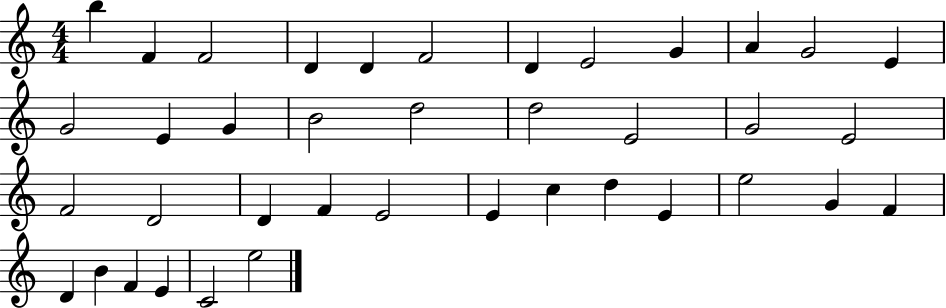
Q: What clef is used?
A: treble